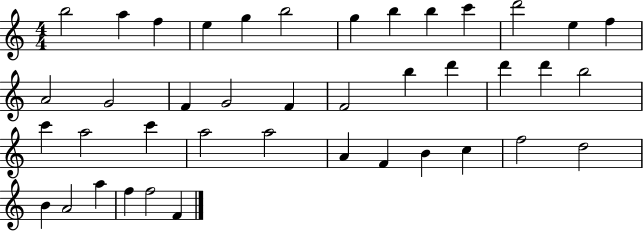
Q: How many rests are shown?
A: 0